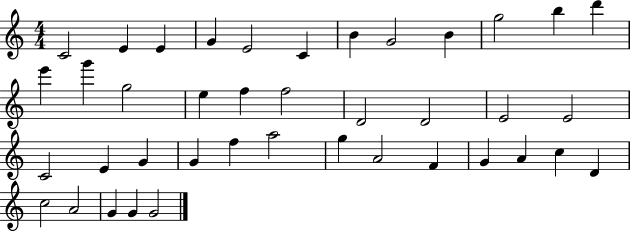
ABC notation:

X:1
T:
M:4/4
L:1/8
K:C
C4 E2 E2 | G2 E4 C2 | B2 G4 B2 | g4 b2 d'2 |
e'2 g'2 g4 | e2 f2 f4 | D4 D4 | E4 E4 |
C4 E2 G2 | G2 f2 a4 | g2 A4 F2 | G2 A2 c2 D2 |
c4 A4 | G2 G2 G4 |]